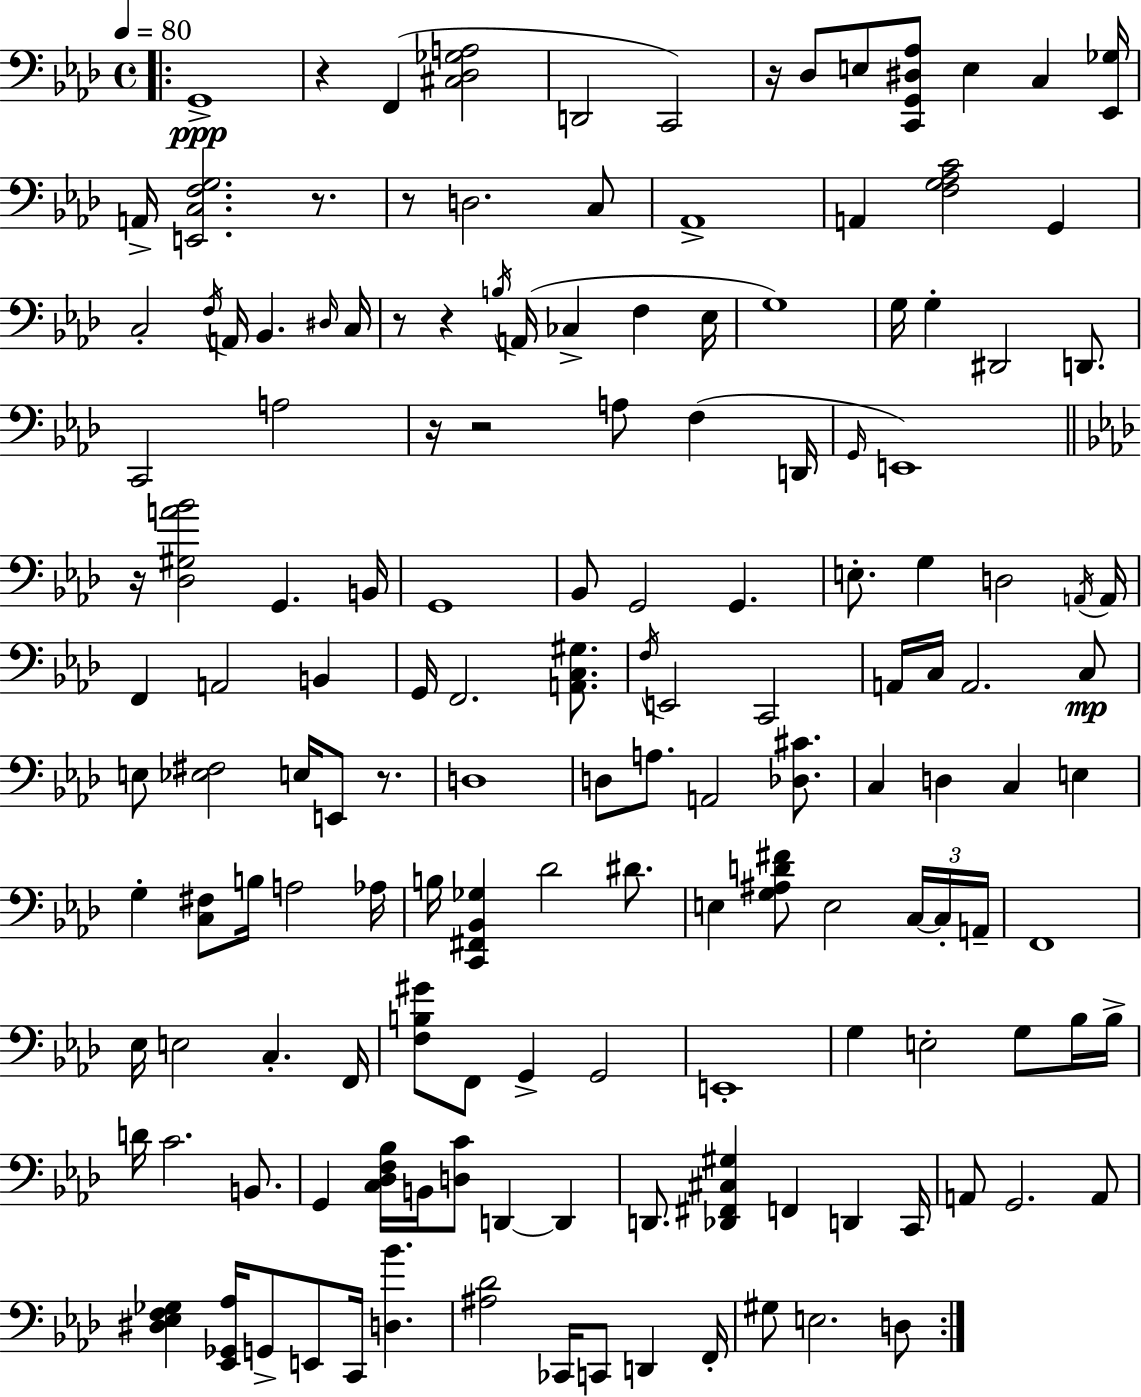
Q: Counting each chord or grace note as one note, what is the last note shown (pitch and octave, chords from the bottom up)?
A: D3